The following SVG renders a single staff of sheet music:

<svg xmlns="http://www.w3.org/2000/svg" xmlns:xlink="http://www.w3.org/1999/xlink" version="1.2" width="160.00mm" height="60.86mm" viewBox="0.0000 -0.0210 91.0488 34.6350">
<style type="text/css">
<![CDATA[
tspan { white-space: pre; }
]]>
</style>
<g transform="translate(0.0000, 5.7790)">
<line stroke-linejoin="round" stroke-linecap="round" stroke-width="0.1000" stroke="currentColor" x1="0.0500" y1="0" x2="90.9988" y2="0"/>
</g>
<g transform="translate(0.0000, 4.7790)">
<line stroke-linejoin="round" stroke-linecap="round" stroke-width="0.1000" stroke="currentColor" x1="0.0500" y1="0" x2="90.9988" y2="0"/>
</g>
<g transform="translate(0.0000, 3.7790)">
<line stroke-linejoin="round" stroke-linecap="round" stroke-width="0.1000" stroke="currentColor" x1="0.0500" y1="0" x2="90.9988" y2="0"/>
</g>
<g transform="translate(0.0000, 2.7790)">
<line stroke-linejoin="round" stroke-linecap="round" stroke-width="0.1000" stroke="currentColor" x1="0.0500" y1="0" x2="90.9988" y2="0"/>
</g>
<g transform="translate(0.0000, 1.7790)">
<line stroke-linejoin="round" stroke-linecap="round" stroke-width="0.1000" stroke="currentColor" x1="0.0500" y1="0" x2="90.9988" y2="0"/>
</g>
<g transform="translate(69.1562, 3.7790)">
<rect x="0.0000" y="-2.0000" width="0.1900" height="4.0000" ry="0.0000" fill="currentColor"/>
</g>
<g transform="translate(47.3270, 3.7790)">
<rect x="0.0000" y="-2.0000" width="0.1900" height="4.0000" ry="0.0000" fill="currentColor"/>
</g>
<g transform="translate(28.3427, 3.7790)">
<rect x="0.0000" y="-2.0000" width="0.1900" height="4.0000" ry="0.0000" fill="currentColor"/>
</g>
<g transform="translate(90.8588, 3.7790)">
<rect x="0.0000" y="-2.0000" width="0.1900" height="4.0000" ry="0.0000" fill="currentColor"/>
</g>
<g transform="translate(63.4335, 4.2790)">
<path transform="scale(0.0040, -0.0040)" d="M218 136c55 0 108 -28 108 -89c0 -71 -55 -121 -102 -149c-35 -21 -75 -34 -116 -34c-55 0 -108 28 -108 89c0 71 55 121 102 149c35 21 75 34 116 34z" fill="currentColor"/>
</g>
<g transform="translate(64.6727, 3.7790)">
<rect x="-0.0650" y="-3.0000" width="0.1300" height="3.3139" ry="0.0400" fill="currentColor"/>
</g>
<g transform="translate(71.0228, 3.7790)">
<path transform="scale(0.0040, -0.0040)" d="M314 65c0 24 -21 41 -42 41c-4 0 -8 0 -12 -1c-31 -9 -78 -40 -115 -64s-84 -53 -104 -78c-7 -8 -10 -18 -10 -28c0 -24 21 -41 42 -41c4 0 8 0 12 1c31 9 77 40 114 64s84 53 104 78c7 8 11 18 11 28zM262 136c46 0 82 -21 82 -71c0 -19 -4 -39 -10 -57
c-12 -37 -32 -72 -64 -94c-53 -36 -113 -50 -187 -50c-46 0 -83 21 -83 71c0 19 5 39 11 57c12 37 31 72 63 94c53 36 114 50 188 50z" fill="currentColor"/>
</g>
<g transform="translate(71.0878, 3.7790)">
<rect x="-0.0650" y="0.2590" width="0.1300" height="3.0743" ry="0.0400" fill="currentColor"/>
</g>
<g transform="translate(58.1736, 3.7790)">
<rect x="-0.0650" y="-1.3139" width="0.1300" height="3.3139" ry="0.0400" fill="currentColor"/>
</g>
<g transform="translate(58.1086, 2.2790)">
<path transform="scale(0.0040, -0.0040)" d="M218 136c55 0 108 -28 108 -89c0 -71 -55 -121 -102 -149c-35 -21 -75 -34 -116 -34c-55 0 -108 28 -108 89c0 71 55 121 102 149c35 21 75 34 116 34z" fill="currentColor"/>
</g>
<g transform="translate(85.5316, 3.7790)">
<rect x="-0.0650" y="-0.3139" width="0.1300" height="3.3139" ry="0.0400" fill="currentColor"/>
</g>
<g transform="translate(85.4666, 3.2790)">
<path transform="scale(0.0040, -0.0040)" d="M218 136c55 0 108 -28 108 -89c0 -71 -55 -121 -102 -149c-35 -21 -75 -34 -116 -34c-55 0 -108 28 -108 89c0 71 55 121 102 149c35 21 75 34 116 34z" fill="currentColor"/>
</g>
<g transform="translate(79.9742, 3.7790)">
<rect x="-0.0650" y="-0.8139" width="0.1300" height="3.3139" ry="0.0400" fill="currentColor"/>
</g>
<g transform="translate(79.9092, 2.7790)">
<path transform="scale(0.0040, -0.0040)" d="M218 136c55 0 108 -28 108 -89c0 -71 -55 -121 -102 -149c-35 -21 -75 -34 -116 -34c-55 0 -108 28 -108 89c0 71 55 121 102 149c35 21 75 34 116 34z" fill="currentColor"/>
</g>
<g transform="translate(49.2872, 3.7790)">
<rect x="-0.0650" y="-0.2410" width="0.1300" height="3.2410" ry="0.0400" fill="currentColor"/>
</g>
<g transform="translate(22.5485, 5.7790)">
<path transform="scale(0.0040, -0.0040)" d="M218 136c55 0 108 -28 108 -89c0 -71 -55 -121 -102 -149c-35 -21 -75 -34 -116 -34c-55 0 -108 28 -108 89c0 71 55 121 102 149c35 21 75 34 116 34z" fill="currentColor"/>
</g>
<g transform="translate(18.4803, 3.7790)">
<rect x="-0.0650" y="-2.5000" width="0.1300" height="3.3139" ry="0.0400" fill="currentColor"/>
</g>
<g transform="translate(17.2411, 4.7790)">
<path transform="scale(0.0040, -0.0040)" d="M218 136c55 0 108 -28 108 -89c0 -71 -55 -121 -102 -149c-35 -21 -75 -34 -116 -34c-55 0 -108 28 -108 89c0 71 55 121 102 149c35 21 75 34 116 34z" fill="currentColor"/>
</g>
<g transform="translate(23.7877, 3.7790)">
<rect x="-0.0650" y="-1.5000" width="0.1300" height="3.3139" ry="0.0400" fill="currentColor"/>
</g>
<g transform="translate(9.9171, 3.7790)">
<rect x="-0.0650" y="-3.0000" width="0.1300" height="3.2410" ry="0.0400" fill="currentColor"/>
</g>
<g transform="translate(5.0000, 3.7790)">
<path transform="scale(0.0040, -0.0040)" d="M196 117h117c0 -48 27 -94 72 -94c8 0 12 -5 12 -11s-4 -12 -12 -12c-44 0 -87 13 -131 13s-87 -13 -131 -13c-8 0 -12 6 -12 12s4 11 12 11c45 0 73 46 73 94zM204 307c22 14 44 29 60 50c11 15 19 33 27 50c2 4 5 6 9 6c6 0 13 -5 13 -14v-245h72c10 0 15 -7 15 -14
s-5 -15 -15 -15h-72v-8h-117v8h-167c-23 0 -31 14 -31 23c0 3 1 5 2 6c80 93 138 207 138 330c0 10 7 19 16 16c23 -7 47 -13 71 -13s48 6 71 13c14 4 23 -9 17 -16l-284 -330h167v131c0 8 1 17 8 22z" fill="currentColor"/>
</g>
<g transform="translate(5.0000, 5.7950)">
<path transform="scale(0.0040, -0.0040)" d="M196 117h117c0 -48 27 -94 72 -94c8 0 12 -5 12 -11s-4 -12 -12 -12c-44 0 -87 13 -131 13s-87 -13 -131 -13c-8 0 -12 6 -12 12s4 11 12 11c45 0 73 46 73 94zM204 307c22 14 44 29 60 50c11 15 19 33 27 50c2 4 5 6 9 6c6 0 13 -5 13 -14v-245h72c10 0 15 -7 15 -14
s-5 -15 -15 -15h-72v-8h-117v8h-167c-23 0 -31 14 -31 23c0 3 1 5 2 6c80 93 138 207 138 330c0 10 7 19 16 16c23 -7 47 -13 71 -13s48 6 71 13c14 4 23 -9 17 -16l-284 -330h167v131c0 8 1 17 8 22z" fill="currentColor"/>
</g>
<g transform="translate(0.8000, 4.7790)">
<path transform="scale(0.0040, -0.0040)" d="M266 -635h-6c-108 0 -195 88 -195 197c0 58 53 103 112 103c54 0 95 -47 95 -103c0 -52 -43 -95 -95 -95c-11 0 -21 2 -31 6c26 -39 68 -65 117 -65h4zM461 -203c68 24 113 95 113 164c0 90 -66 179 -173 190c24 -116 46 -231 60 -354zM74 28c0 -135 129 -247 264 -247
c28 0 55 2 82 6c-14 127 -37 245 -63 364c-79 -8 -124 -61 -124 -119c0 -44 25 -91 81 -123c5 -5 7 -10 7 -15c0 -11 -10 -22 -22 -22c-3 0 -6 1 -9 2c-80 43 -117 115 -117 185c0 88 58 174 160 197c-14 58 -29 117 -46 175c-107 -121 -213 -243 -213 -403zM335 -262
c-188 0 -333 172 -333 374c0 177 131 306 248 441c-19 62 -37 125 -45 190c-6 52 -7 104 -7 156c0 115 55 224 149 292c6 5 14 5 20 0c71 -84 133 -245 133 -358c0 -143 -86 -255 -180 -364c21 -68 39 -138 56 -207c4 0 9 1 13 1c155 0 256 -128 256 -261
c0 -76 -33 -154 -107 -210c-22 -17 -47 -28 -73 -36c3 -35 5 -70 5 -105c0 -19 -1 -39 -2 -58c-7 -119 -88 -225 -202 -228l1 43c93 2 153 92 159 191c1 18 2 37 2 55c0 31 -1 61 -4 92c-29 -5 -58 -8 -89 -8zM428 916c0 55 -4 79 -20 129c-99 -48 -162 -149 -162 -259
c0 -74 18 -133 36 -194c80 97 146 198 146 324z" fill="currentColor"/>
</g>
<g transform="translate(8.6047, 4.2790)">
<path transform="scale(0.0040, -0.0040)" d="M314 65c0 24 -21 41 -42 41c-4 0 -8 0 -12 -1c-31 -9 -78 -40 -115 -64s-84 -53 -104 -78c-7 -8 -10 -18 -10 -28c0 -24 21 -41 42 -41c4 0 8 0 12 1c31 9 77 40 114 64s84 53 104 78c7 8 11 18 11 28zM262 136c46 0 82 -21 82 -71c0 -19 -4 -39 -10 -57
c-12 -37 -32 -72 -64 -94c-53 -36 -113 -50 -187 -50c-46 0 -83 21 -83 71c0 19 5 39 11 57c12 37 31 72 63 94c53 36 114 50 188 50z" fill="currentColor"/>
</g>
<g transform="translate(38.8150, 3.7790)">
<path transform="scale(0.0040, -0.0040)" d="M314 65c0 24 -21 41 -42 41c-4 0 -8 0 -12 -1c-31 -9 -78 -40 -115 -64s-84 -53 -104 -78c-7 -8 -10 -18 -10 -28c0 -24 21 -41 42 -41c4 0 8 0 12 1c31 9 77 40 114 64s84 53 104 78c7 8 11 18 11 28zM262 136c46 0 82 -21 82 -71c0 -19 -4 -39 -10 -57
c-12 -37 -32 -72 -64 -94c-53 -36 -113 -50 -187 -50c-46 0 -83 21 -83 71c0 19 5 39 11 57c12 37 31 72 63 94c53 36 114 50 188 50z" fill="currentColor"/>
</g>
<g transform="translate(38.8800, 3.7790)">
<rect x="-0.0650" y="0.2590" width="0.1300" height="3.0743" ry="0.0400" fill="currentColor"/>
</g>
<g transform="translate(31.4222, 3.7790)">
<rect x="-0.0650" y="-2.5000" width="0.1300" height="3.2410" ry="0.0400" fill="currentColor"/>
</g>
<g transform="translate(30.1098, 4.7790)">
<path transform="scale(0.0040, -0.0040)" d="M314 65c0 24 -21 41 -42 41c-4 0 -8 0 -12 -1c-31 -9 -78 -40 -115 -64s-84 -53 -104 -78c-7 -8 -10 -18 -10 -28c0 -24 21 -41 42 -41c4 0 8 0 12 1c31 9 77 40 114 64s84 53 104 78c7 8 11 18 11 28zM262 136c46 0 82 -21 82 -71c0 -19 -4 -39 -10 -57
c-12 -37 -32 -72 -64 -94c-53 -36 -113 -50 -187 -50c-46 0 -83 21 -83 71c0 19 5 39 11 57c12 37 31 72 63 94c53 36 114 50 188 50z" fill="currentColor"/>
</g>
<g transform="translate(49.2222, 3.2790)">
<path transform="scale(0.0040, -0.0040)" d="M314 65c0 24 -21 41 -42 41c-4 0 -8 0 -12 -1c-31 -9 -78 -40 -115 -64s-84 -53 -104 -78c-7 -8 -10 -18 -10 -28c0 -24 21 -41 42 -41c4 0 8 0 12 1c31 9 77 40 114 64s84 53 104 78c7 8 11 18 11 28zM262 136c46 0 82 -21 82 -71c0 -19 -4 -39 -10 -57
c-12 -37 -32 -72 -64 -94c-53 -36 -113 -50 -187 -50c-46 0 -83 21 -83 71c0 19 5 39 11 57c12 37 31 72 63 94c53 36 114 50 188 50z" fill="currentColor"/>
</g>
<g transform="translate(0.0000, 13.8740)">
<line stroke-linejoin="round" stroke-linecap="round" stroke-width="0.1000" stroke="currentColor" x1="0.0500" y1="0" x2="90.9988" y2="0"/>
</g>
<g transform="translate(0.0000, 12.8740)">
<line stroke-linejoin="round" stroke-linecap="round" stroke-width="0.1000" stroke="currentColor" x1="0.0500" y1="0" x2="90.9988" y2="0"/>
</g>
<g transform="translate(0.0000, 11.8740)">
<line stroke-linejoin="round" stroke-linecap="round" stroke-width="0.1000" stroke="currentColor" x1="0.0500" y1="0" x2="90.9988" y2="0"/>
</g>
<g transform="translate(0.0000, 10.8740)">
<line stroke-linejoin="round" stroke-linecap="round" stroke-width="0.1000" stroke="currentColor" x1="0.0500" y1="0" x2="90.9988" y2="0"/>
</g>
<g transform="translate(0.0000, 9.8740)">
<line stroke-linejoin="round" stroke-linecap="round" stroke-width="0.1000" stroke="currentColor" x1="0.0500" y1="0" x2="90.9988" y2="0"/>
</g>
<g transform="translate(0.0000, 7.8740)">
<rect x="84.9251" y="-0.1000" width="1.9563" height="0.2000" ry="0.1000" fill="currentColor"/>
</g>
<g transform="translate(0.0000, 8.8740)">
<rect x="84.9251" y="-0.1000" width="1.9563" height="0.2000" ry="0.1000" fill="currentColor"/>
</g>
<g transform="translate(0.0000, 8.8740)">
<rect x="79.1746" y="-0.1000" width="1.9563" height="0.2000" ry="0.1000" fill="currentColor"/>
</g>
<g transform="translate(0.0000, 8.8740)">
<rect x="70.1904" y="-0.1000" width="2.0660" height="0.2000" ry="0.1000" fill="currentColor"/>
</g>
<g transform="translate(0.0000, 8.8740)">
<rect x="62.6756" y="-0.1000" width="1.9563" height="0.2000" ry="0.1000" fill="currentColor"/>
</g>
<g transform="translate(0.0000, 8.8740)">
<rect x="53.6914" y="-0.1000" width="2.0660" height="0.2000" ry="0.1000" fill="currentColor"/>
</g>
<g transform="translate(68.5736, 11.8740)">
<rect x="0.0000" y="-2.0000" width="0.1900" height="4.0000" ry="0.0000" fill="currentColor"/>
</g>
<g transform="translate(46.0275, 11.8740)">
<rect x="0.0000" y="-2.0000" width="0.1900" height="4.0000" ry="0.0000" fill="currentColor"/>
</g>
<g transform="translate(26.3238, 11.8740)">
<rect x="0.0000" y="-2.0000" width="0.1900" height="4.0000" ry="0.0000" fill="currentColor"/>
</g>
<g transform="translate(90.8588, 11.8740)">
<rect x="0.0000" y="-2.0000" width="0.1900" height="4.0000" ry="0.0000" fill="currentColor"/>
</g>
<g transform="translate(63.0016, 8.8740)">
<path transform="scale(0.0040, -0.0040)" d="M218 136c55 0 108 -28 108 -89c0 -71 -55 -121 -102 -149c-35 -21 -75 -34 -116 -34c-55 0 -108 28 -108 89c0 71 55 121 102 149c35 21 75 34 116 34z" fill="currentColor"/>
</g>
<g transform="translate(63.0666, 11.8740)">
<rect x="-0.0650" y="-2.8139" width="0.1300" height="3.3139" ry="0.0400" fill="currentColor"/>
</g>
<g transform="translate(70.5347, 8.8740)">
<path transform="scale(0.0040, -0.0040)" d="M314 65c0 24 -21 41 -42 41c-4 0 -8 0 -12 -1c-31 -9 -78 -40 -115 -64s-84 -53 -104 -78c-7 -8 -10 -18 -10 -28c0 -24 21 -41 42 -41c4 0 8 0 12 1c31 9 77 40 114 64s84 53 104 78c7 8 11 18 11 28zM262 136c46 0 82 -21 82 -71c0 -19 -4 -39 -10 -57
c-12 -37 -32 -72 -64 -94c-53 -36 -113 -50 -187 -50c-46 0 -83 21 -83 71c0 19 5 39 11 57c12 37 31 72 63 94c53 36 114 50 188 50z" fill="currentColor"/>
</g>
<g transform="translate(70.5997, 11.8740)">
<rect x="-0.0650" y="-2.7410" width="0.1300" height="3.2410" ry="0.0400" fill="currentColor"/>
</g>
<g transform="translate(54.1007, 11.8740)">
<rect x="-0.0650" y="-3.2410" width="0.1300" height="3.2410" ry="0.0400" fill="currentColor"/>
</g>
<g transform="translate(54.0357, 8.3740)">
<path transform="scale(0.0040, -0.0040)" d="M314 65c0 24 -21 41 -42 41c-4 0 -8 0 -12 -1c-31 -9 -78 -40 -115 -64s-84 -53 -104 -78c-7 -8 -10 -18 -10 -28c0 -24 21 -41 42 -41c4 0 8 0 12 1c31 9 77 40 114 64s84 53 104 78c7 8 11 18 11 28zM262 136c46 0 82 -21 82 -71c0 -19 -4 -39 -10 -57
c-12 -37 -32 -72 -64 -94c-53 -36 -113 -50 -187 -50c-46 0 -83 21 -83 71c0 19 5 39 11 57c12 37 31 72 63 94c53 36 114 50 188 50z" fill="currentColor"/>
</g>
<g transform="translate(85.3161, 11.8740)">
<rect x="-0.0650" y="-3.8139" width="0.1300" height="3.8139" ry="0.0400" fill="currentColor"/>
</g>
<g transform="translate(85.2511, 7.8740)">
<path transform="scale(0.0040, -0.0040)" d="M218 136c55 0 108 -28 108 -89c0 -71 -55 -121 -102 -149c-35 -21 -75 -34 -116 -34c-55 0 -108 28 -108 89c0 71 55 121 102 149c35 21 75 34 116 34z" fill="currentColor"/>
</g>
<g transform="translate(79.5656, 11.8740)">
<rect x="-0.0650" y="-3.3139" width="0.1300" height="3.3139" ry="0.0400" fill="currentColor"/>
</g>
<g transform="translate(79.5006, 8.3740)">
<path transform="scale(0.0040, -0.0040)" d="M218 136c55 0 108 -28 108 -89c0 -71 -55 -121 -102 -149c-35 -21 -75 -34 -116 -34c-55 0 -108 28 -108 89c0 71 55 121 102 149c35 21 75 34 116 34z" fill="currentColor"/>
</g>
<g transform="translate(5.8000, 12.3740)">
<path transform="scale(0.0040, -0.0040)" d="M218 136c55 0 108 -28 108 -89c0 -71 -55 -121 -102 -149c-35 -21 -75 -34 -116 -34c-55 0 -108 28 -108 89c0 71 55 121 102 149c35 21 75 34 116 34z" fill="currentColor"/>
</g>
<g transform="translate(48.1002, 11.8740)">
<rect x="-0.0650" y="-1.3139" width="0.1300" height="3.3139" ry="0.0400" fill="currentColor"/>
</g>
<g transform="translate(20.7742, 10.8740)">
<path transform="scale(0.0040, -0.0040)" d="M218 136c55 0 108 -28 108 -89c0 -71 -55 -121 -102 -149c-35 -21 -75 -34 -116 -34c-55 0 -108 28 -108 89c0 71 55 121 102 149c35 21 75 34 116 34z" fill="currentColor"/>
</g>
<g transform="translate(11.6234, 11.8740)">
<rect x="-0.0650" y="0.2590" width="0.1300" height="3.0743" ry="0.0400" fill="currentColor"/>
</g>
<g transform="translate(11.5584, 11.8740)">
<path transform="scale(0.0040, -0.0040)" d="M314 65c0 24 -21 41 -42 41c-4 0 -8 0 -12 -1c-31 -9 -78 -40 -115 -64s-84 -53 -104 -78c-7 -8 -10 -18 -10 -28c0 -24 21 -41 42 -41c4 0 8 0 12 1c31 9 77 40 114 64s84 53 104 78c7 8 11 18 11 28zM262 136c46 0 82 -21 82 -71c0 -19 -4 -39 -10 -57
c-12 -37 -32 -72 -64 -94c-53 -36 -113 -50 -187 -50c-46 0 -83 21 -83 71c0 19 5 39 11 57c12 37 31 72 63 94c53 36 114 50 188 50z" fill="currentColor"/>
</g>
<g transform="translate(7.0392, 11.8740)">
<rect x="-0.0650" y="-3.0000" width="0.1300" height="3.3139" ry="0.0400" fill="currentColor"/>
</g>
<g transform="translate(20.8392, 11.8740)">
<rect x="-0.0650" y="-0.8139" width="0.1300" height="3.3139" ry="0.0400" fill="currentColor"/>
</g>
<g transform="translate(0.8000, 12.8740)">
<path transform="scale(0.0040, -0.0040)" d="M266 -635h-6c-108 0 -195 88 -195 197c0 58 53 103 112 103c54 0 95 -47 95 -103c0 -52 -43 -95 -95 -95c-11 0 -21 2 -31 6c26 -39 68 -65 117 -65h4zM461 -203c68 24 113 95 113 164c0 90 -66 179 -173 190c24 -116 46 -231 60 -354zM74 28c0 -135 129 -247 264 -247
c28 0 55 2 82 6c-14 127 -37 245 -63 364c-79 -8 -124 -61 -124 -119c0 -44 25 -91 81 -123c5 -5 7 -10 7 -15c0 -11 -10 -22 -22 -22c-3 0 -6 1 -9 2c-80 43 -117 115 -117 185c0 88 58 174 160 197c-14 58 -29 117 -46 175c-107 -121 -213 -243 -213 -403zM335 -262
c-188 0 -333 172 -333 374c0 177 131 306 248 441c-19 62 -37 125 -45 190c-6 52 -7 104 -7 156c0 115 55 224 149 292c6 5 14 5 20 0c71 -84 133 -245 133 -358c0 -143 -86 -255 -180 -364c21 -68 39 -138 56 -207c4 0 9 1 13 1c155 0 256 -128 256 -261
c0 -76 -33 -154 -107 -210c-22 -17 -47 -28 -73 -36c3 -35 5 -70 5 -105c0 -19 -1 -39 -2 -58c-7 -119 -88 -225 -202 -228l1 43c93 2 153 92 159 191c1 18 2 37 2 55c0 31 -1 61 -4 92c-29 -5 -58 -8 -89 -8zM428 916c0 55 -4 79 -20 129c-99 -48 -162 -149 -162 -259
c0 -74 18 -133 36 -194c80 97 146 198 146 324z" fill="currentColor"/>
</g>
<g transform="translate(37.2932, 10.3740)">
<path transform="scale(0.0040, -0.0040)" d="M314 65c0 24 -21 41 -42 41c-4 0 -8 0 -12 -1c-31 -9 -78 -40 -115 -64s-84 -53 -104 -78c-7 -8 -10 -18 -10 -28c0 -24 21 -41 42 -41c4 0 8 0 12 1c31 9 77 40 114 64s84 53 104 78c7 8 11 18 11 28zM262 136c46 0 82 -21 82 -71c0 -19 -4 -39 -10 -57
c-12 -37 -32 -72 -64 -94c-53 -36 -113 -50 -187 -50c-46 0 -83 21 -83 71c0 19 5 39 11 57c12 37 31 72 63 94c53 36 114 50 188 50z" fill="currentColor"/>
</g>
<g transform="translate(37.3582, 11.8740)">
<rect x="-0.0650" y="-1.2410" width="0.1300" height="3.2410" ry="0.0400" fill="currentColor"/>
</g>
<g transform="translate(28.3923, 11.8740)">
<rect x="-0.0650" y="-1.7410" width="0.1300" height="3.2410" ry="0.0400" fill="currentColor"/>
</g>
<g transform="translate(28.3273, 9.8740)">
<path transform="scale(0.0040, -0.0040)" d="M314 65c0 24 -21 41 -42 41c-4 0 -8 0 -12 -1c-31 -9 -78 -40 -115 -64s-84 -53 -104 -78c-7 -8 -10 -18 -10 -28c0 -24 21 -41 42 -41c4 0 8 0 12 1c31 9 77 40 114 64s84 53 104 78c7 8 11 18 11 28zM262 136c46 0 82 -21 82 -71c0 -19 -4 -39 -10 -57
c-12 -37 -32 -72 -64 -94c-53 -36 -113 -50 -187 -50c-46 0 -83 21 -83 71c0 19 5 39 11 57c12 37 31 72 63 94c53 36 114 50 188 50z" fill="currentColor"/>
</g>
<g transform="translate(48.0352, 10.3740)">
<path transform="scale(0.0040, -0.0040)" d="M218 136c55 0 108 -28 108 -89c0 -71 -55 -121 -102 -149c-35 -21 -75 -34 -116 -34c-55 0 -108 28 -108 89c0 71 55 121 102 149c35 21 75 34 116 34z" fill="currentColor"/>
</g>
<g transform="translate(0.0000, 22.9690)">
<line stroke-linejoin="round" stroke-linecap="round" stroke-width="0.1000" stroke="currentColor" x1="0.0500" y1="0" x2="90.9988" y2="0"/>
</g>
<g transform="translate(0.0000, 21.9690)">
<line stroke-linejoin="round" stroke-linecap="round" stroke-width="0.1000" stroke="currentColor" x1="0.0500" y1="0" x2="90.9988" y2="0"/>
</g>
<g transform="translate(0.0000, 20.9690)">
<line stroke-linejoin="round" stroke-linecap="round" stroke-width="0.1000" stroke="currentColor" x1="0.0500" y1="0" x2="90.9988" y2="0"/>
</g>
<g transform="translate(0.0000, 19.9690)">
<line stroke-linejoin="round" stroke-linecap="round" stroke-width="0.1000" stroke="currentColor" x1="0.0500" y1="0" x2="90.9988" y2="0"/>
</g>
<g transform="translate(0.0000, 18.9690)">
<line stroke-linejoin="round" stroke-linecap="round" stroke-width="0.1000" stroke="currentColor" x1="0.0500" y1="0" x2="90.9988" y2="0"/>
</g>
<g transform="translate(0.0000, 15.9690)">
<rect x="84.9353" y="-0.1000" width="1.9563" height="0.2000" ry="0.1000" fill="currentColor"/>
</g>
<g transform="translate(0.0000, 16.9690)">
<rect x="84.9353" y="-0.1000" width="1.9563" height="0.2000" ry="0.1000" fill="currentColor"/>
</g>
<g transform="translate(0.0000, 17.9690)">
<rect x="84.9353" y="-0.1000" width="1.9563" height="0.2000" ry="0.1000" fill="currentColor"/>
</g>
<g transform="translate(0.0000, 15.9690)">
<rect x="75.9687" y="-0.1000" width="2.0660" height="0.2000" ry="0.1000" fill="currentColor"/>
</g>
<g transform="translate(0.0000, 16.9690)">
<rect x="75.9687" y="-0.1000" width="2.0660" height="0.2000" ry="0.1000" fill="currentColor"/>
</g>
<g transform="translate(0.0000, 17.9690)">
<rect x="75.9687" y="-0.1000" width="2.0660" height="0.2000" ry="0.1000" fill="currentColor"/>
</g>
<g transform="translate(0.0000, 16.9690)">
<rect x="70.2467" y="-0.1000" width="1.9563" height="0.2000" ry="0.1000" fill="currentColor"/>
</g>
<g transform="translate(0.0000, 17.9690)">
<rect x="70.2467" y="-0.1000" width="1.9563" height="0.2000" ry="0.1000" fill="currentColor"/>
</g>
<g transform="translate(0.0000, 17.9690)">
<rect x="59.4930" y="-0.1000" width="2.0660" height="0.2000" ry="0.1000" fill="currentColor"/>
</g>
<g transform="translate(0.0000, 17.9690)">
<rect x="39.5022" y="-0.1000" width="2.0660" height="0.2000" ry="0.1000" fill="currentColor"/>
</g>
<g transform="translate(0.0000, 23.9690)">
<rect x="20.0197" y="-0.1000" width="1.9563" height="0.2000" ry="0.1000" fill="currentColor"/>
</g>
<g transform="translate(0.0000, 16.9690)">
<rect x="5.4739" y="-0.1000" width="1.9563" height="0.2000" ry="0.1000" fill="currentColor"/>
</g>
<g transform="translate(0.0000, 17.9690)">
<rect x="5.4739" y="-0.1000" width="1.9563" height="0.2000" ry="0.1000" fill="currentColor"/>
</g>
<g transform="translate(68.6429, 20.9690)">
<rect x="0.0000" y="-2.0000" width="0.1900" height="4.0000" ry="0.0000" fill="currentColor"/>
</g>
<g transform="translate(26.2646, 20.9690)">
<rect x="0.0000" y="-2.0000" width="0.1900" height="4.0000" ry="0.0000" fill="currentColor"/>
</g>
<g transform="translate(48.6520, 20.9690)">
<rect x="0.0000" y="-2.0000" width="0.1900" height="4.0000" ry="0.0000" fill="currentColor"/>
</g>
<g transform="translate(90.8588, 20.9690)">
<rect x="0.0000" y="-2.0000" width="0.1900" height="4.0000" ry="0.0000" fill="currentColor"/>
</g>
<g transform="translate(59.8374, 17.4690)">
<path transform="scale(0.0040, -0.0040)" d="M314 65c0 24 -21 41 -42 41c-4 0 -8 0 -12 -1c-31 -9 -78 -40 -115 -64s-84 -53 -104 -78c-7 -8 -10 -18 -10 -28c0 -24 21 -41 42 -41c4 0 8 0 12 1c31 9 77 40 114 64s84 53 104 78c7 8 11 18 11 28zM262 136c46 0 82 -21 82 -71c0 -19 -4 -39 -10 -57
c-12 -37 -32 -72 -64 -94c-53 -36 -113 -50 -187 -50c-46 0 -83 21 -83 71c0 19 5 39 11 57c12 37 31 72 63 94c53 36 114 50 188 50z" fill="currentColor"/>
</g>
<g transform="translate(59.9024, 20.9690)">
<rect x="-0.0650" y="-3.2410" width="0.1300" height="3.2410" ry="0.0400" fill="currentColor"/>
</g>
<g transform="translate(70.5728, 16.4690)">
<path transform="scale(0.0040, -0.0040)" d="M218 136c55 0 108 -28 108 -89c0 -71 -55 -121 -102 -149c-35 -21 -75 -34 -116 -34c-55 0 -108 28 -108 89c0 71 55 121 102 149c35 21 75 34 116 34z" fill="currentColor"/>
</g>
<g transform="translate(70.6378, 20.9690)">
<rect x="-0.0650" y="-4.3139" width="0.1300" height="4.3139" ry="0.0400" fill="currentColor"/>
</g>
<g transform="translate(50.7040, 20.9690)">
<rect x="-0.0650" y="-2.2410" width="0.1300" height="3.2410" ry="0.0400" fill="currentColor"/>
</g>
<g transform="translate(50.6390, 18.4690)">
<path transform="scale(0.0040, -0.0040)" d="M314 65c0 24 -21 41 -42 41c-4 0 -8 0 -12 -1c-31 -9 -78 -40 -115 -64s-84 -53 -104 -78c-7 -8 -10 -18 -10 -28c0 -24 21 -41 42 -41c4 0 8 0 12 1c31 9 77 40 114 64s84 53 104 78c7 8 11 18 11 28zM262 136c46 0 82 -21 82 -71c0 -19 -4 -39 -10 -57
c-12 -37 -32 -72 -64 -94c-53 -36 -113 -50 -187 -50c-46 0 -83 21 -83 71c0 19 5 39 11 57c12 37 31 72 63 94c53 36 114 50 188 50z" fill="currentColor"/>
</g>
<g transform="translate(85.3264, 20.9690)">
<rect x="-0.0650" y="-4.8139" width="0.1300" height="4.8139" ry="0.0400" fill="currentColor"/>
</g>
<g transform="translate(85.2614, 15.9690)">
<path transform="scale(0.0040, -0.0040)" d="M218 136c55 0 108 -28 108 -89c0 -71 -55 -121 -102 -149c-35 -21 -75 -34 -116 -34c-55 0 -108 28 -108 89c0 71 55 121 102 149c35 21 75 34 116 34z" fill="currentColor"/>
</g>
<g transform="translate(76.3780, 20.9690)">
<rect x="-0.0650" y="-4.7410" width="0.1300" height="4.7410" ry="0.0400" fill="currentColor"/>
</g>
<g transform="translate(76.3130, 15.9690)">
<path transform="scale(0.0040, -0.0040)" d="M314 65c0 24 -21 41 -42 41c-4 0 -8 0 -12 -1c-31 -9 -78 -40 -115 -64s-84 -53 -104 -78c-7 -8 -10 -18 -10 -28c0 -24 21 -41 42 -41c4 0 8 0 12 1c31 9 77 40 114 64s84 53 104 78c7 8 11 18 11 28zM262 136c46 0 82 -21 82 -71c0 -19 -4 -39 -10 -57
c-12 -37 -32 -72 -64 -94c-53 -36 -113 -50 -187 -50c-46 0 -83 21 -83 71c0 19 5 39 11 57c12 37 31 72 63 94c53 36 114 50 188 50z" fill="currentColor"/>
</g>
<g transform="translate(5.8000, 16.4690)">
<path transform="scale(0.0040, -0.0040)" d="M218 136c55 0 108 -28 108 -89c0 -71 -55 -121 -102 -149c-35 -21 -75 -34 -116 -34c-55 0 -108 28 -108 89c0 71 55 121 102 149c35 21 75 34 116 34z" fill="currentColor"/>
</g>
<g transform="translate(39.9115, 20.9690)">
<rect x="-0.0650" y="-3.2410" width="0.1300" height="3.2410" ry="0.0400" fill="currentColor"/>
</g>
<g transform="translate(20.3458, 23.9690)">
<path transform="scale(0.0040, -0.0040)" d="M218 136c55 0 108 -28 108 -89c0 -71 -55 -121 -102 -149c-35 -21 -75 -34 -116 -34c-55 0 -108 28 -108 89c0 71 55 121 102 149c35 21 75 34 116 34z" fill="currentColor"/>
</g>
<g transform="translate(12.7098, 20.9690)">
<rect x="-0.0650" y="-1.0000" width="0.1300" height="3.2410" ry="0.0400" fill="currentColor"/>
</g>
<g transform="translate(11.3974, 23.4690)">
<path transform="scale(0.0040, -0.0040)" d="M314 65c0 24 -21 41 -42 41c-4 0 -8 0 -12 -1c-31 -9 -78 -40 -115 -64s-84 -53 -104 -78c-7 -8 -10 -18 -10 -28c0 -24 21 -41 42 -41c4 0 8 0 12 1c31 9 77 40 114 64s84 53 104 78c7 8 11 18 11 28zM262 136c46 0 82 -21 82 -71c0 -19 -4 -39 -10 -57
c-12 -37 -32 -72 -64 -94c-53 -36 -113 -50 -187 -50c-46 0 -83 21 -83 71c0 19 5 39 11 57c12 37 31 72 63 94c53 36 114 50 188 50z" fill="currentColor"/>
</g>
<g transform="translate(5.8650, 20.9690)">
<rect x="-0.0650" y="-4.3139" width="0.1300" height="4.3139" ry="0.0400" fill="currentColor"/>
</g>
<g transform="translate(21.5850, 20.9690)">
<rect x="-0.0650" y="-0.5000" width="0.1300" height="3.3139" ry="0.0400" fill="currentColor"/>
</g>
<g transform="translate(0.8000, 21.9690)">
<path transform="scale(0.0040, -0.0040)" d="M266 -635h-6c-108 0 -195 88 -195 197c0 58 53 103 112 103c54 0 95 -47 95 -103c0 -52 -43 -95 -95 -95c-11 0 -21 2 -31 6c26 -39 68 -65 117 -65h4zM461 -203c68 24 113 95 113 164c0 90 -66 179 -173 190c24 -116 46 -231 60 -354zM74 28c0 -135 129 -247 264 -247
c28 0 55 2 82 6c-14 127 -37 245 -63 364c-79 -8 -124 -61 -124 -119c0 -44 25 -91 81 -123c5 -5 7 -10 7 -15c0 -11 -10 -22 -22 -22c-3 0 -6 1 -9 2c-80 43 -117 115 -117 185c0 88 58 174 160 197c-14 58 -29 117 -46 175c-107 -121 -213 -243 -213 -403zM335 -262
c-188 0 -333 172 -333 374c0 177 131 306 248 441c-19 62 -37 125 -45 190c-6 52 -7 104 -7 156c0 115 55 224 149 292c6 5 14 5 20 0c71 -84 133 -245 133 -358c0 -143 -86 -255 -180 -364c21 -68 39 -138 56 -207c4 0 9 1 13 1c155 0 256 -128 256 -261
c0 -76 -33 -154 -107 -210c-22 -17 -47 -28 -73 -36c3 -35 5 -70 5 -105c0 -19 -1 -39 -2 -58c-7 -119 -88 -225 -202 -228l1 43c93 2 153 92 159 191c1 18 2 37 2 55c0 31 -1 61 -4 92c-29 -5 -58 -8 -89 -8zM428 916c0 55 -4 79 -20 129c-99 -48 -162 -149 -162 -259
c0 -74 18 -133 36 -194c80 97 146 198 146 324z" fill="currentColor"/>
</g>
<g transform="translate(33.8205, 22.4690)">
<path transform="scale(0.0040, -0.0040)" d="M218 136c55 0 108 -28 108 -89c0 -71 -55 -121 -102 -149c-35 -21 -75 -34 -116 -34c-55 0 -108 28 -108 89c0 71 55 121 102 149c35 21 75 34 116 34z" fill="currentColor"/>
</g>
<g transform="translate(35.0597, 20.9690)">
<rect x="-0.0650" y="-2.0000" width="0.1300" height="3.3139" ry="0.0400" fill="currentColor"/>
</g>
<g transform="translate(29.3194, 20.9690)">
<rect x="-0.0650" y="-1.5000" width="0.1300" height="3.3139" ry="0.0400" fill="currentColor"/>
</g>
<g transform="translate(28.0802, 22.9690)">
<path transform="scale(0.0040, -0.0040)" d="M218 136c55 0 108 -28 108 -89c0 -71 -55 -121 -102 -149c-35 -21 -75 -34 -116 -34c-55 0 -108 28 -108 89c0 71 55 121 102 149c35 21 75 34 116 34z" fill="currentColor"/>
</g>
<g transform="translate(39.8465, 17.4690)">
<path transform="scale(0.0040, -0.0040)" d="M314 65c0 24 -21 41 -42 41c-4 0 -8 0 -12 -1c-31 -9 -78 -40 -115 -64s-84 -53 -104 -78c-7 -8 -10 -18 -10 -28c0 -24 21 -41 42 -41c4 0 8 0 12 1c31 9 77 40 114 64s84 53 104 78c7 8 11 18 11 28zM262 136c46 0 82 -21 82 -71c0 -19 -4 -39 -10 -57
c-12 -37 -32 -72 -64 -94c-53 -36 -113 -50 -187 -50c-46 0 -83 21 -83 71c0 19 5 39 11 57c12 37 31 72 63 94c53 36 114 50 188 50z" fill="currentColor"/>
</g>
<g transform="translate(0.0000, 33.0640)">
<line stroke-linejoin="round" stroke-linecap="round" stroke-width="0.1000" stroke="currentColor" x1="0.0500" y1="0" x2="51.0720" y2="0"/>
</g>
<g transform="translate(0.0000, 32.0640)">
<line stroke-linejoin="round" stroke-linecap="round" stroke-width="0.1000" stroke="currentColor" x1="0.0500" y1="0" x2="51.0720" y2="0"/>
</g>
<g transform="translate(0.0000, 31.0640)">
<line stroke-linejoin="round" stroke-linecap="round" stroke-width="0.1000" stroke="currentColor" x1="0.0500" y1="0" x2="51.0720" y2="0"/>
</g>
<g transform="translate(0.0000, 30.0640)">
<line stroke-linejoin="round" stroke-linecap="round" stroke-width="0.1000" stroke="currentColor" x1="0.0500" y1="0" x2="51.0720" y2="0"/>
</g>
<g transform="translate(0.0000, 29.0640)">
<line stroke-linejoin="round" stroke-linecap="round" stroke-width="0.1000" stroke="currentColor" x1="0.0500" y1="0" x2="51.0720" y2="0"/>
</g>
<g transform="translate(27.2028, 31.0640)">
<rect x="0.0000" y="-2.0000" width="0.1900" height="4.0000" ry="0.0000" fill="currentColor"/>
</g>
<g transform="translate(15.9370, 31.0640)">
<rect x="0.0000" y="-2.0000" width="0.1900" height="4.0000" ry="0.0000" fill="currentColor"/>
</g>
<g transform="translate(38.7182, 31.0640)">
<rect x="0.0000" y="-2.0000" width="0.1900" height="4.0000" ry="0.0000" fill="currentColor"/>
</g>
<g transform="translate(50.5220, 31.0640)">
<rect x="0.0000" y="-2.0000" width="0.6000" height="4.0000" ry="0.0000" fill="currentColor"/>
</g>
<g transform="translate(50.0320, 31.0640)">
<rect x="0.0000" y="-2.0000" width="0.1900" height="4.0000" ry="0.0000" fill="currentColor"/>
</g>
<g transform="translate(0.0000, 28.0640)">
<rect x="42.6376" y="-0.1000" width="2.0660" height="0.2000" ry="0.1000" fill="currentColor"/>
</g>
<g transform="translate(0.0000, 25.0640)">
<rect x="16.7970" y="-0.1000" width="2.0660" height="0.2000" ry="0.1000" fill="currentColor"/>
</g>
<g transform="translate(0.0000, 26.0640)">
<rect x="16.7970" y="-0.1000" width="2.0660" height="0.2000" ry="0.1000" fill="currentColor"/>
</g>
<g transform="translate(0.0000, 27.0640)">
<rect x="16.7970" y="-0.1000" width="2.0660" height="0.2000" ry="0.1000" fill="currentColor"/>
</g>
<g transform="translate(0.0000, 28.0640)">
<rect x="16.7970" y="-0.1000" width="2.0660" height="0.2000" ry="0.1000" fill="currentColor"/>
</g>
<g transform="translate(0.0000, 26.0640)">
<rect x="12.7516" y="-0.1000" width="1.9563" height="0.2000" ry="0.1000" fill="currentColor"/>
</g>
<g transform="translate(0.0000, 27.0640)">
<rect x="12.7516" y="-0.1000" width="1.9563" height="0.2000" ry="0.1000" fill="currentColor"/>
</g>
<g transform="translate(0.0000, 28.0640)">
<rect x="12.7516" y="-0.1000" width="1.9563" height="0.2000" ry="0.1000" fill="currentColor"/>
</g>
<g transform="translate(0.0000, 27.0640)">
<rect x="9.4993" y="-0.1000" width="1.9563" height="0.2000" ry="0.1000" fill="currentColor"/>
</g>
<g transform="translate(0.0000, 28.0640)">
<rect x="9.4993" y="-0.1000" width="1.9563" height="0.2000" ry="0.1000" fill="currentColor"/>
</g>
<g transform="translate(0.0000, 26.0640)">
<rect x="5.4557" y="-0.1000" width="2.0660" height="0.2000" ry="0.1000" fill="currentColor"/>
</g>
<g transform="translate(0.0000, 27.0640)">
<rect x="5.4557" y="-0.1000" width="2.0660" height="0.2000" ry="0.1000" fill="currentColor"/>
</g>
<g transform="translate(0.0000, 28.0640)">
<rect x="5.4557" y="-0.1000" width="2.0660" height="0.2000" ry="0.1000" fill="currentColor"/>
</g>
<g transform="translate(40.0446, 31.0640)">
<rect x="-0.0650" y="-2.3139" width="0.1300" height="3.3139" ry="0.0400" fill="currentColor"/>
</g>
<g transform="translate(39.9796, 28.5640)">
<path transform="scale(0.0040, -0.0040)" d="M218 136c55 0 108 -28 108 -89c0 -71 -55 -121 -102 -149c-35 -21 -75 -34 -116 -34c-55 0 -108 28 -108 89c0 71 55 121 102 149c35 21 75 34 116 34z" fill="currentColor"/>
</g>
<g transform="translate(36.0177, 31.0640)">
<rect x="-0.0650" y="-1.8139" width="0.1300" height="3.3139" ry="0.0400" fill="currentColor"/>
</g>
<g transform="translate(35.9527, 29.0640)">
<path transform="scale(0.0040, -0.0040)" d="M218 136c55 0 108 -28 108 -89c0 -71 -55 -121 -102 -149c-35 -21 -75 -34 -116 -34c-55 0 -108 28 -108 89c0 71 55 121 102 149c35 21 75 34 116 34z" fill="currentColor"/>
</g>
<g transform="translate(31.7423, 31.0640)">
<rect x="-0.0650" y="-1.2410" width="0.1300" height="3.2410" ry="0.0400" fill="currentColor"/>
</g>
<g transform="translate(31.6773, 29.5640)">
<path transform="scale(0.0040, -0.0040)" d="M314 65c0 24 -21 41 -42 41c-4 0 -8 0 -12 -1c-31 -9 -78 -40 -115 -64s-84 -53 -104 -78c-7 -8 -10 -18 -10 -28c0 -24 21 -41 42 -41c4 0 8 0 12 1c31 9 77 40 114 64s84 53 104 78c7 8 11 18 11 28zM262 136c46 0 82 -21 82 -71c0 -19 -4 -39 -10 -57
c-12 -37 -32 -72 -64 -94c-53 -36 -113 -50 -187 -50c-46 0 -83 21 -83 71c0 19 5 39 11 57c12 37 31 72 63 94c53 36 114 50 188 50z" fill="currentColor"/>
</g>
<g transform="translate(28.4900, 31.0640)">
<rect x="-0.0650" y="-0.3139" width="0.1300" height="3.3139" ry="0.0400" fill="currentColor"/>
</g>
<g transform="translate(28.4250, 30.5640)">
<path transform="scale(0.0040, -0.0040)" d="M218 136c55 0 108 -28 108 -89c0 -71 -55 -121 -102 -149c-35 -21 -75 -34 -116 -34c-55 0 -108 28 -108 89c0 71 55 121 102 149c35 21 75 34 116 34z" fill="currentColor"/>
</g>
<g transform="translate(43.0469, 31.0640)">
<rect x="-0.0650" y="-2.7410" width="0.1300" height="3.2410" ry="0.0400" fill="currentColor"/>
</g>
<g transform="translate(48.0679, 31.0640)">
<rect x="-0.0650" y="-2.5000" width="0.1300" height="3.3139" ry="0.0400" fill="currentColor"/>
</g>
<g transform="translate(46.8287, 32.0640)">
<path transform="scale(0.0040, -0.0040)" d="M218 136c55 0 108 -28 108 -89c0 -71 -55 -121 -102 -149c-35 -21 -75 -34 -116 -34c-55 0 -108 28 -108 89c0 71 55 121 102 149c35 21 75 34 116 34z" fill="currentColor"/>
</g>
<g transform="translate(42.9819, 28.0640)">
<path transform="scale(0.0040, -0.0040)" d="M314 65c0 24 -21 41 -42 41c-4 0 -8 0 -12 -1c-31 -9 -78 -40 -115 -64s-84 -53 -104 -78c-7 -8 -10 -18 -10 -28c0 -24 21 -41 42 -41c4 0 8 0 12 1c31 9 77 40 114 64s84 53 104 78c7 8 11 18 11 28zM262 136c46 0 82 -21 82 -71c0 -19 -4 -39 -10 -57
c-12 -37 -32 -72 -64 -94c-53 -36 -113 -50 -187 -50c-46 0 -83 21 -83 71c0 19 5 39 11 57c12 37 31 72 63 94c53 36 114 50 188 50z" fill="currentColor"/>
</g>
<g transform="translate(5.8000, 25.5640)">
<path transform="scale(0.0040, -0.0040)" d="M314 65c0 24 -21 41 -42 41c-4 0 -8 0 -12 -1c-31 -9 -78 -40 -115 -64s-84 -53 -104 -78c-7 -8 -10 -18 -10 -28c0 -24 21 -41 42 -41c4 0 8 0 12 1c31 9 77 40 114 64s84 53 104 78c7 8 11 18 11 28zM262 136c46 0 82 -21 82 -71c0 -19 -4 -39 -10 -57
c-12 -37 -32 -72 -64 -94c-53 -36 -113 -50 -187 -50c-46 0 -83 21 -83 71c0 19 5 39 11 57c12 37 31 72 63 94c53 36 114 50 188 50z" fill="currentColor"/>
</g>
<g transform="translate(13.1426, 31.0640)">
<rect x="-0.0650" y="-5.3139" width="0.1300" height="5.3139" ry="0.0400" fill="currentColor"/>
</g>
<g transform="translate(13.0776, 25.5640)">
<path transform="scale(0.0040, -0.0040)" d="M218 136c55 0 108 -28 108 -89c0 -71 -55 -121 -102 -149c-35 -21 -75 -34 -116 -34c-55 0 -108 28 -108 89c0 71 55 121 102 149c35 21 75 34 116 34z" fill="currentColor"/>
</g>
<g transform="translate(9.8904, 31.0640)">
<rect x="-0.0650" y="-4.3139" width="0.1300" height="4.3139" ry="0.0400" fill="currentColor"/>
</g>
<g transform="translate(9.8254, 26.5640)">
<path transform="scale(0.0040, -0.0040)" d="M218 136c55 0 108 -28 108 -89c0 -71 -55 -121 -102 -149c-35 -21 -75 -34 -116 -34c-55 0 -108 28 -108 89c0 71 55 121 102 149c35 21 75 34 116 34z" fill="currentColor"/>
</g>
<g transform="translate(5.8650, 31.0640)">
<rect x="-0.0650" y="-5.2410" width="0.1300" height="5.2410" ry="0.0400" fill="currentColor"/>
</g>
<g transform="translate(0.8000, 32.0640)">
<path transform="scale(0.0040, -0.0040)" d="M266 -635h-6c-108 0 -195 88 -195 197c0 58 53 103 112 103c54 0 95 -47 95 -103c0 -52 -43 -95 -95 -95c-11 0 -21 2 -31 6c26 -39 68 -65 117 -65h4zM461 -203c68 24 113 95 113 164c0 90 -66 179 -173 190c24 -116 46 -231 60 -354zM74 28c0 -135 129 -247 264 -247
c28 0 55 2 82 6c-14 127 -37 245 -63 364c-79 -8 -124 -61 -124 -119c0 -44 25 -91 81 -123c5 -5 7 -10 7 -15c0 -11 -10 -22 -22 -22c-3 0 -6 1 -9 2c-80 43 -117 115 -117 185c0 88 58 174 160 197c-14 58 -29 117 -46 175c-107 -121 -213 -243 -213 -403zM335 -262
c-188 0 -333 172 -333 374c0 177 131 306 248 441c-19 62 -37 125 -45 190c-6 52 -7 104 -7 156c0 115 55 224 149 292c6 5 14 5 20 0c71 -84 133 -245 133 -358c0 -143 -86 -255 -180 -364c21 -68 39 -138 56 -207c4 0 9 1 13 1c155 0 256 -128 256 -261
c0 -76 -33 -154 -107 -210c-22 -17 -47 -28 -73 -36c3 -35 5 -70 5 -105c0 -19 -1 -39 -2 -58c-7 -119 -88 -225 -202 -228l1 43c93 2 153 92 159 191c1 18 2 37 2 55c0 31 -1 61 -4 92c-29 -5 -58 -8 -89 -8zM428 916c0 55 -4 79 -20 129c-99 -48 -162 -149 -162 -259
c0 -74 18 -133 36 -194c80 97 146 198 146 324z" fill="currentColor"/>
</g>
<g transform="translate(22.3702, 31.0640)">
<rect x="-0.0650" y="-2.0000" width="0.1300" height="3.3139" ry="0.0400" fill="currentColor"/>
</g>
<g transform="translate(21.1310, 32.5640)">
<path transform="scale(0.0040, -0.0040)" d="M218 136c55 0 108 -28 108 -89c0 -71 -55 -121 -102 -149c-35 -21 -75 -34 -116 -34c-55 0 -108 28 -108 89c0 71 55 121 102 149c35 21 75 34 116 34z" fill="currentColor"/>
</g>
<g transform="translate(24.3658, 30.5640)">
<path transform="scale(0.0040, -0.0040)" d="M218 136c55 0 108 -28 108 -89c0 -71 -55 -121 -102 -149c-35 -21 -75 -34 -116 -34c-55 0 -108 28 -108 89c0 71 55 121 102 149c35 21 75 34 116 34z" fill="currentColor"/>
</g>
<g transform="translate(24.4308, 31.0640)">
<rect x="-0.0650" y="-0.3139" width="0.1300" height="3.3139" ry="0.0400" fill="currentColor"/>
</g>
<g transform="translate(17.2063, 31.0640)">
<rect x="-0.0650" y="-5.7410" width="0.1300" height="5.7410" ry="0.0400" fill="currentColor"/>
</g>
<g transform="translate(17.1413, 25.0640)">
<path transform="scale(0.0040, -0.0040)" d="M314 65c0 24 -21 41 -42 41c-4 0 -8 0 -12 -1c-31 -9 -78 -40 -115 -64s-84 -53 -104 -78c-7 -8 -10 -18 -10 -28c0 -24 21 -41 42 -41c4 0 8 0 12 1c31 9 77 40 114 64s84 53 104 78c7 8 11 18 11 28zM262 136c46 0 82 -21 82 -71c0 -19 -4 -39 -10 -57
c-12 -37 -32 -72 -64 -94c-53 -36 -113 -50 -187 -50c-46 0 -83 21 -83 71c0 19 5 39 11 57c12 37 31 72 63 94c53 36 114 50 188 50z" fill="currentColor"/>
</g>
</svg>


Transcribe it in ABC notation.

X:1
T:
M:4/4
L:1/8
K:C
A4 G2 E2 | G4 B4 | c4 e2 A2 | B4 d2 c2 |
A2 B4 d2 | f4 e4 | e2 b4 a2 | a4 b2 c'2 |
d'2 D4 C2 | E2 F2 b4 | g4 b4 | d'2 e'4 e'2 |
f'4 d'2 f'2 | g'4 F2 c2 | c2 e4 f2 | g2 a4 G2 |]